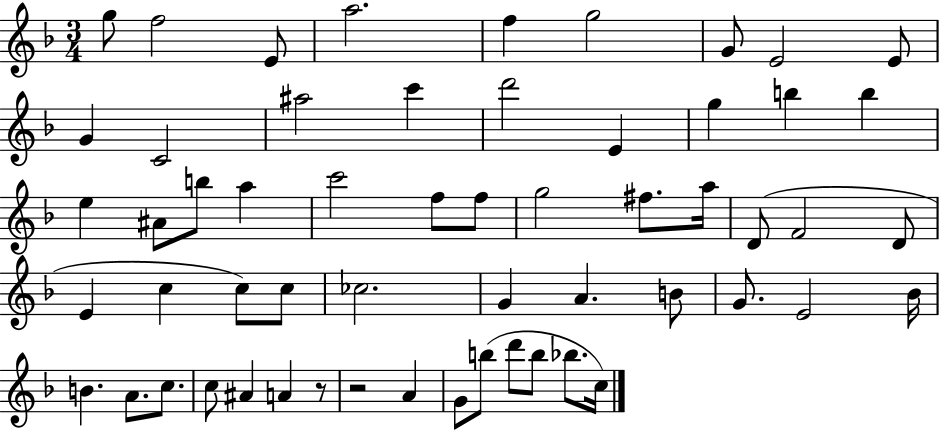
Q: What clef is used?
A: treble